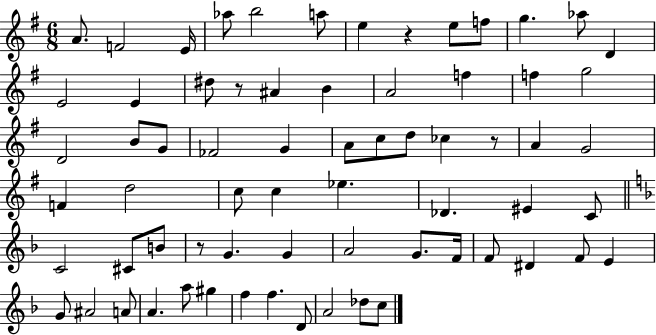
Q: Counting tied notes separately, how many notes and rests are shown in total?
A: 68